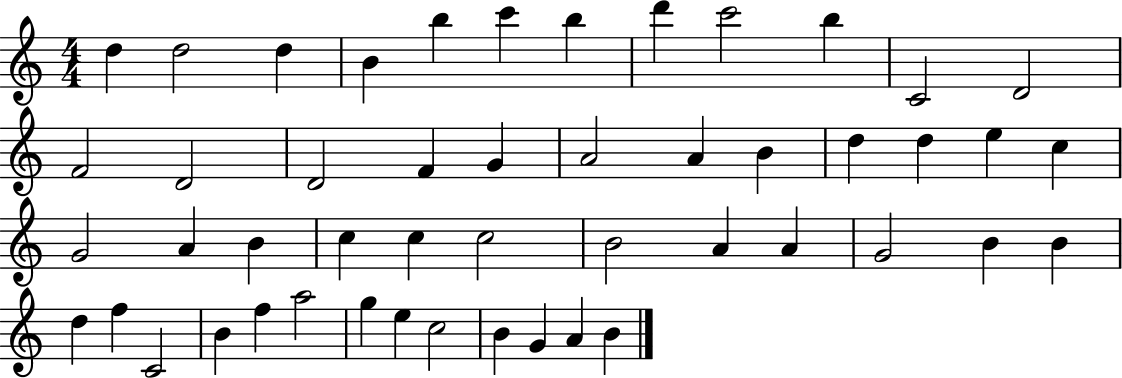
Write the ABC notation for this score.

X:1
T:
M:4/4
L:1/8
K:C
d2 d4 d2 | B2 b2 c'2 b2 | d'2 c'4 b2 | C4 D4 |
F4 D4 | D4 F2 G2 | A4 A2 B2 | d2 d2 e2 c2 |
G4 A2 B2 | c2 c2 c4 | B4 A2 A2 | G4 B2 B2 |
d2 f2 C4 | B2 f2 a4 | g2 e2 c4 | B2 G2 A2 B2 |]